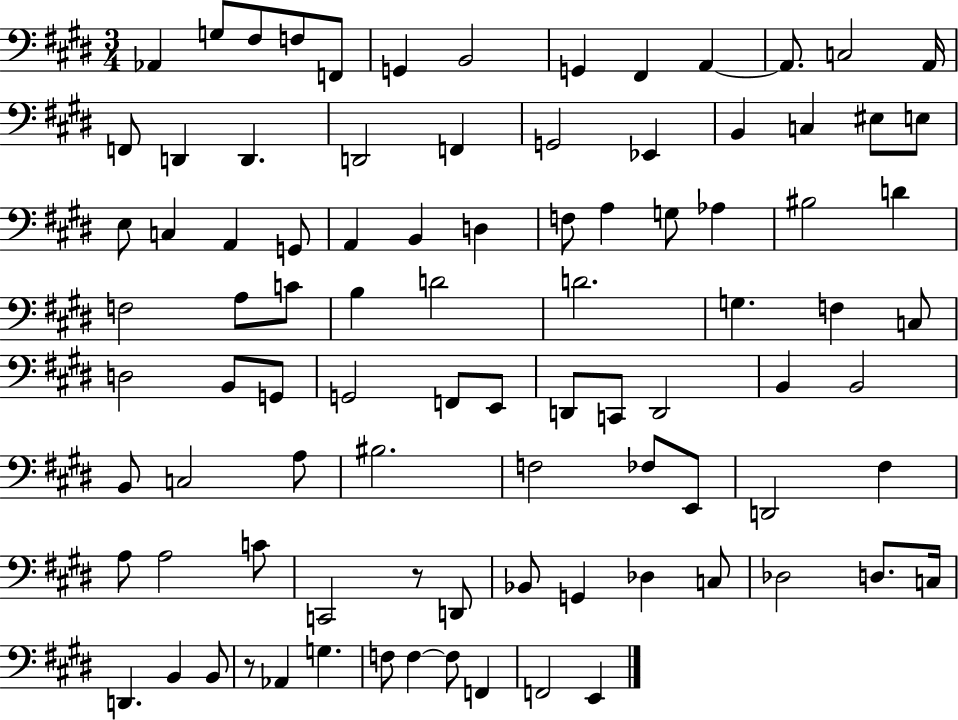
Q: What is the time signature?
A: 3/4